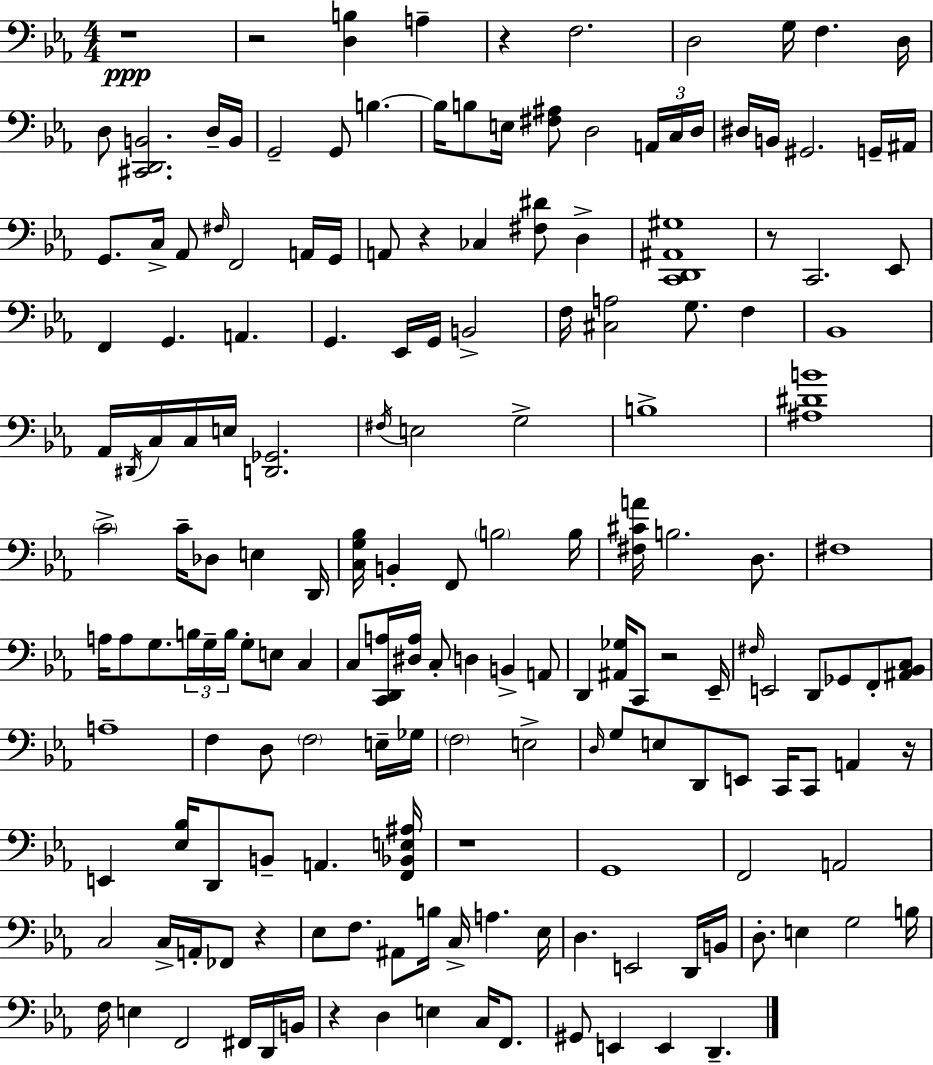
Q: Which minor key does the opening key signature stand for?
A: C minor